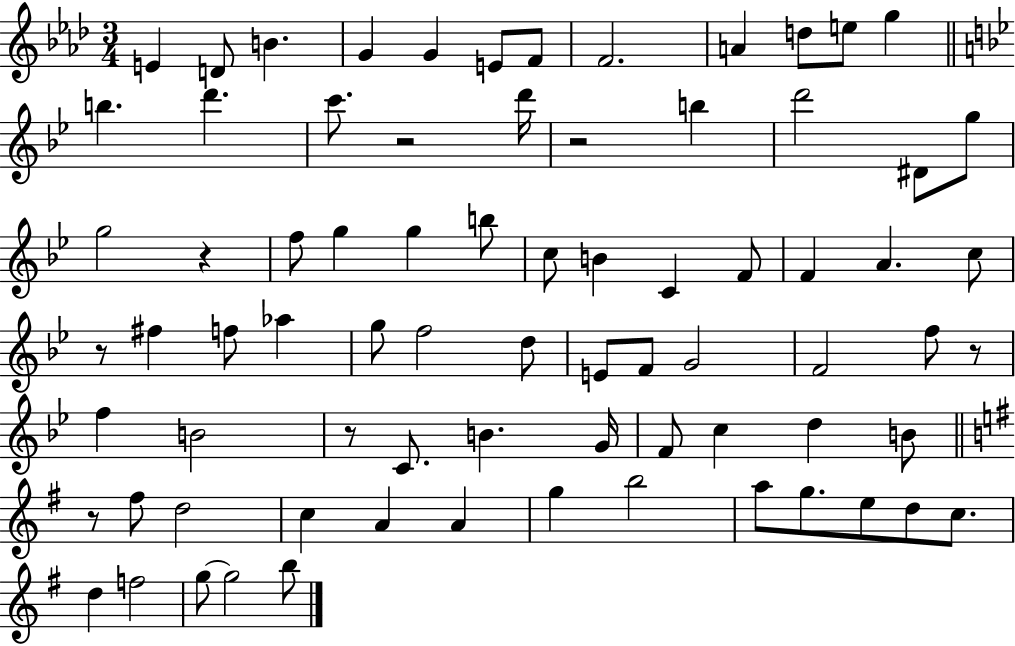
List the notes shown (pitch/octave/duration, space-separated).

E4/q D4/e B4/q. G4/q G4/q E4/e F4/e F4/h. A4/q D5/e E5/e G5/q B5/q. D6/q. C6/e. R/h D6/s R/h B5/q D6/h D#4/e G5/e G5/h R/q F5/e G5/q G5/q B5/e C5/e B4/q C4/q F4/e F4/q A4/q. C5/e R/e F#5/q F5/e Ab5/q G5/e F5/h D5/e E4/e F4/e G4/h F4/h F5/e R/e F5/q B4/h R/e C4/e. B4/q. G4/s F4/e C5/q D5/q B4/e R/e F#5/e D5/h C5/q A4/q A4/q G5/q B5/h A5/e G5/e. E5/e D5/e C5/e. D5/q F5/h G5/e G5/h B5/e